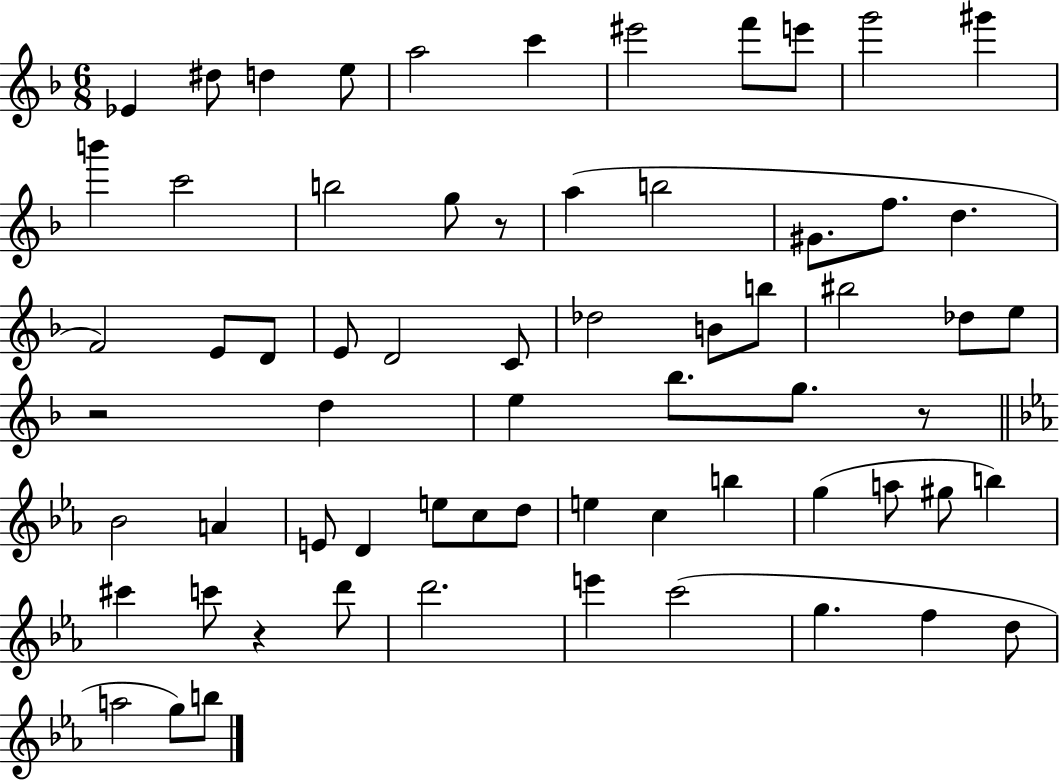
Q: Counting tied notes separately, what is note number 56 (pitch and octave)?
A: C6